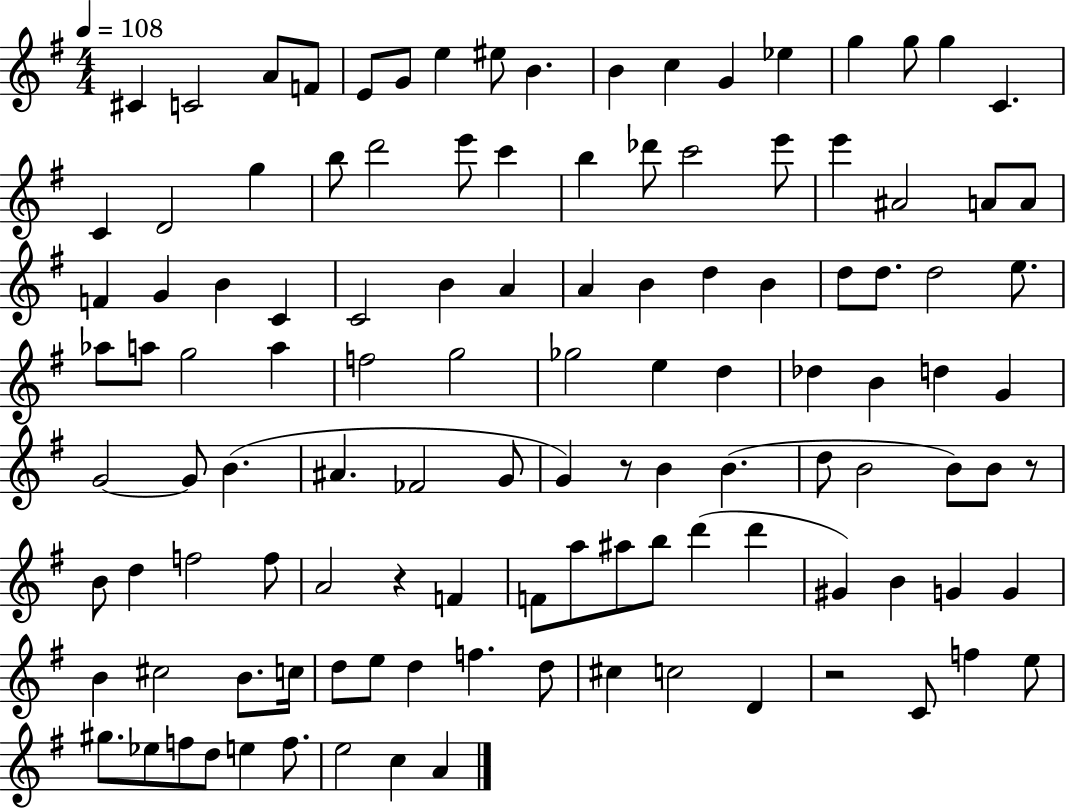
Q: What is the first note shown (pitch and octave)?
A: C#4